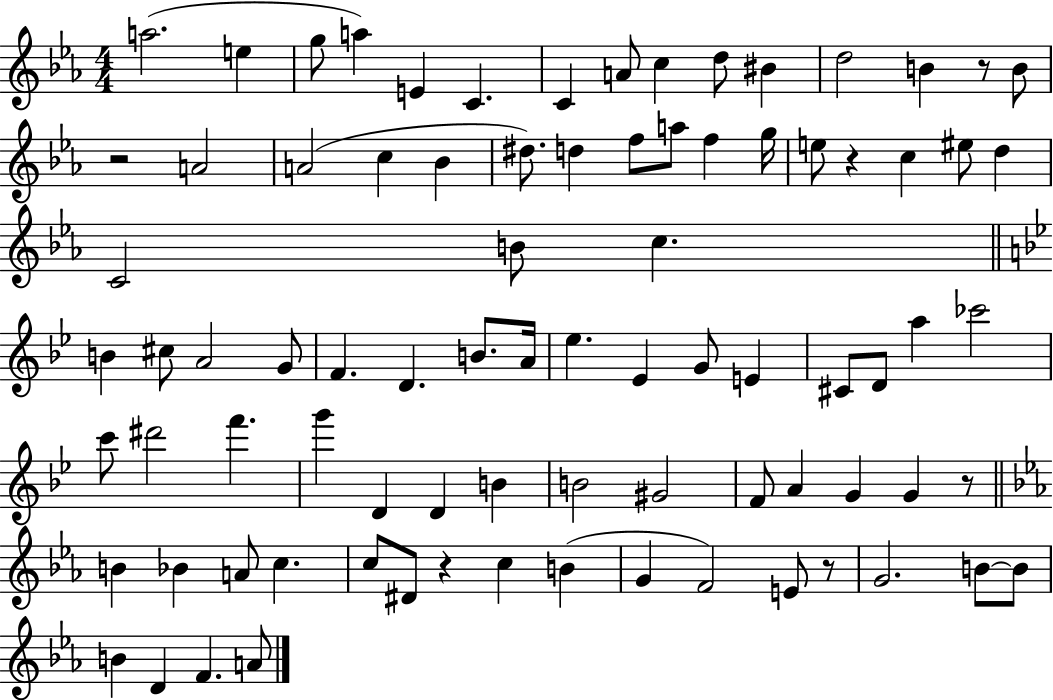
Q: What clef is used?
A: treble